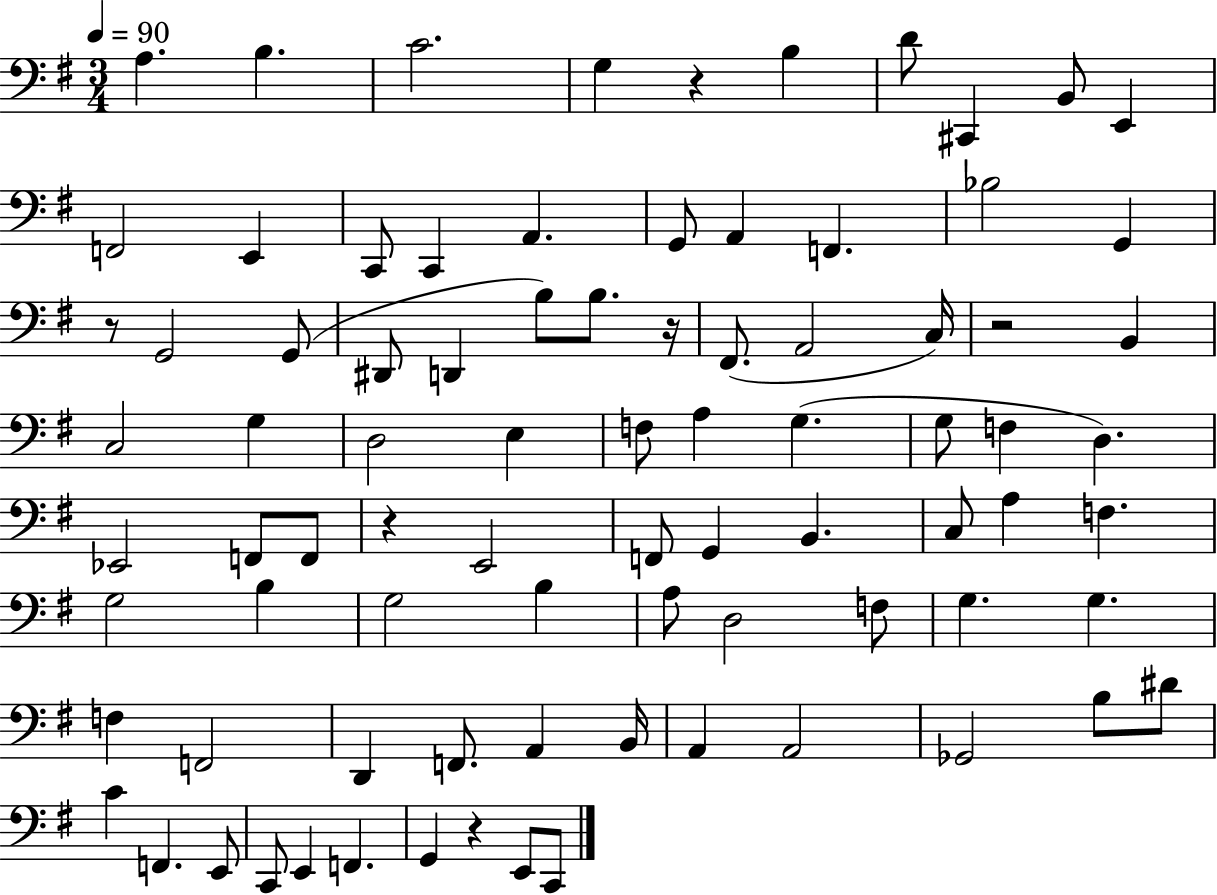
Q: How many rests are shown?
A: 6